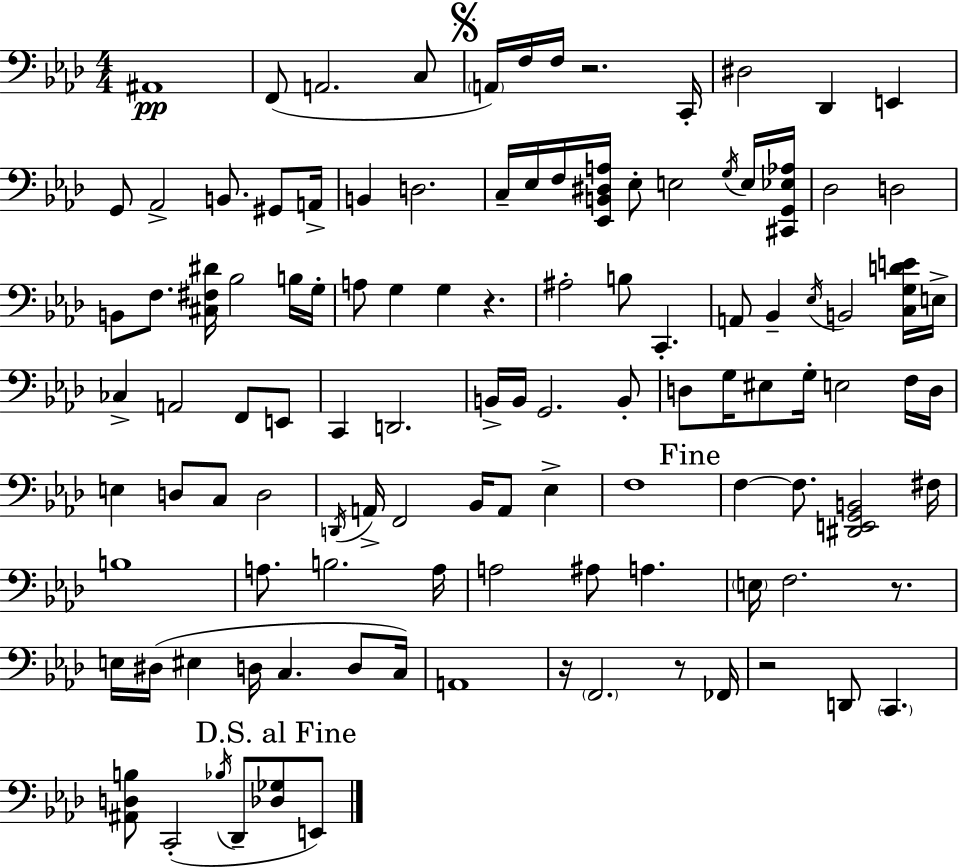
{
  \clef bass
  \numericTimeSignature
  \time 4/4
  \key aes \major
  ais,1\pp | f,8( a,2. c8 | \mark \markup { \musicglyph "scripts.segno" } \parenthesize a,16) f16 f16 r2. c,16-. | dis2 des,4 e,4 | \break g,8 aes,2-> b,8. gis,8 a,16-> | b,4 d2. | c16-- ees16 f16 <ees, b, dis a>16 ees8-. e2 \acciaccatura { g16 } e16 <cis, g, ees aes>16 | des2 d2 | \break b,8 f8. <cis fis dis'>16 bes2 b16 g16-. | a8 g4 g4 r4. | ais2-. b8 c,4.-. | a,8 bes,4-- \acciaccatura { ees16 } b,2 <c g d' e'>16 e16-> | \break ces4-> a,2 f,8 e,8 | c,4 d,2. | b,16-> b,16 g,2. b,8-. | d8 g16 eis8 g16-. e2 f16 d16 | \break e4 d8 c8 d2 | \acciaccatura { d,16 } a,16-> f,2 bes,16 a,8 ees4-> | f1 | \once \override Score.RehearsalMark.break-visibility = #begin-of-line-invisible \once \override Score.RehearsalMark.self-alignment-X = #RIGHT \mark "Fine" f4~ f8. <dis, e, g, b,>2 fis16 | \break b1 | a8. b2. a16 | a2 ais8 a4. | \parenthesize e16 f2. r8. | \break e16 dis16( eis4 d16 c4. d8 c16) | a,1 | r16 \parenthesize f,2. r8 fes,16 | r2 d,8 \parenthesize c,4. | \break <ais, d b>8 c,2-.( \acciaccatura { bes16 } des,8-- <des ges>8 e,8) | \once \override Score.RehearsalMark.break-visibility = #begin-of-line-invisible \once \override Score.RehearsalMark.self-alignment-X = #RIGHT \mark "D.S. al Fine" \bar "|."
}